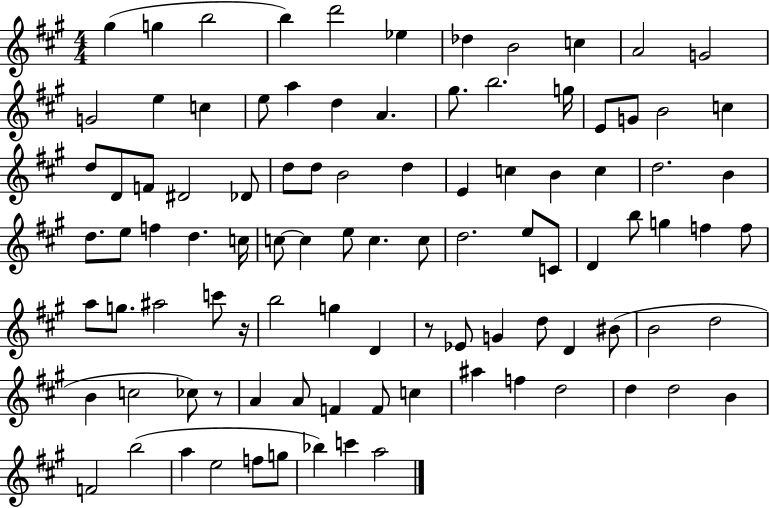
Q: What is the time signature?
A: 4/4